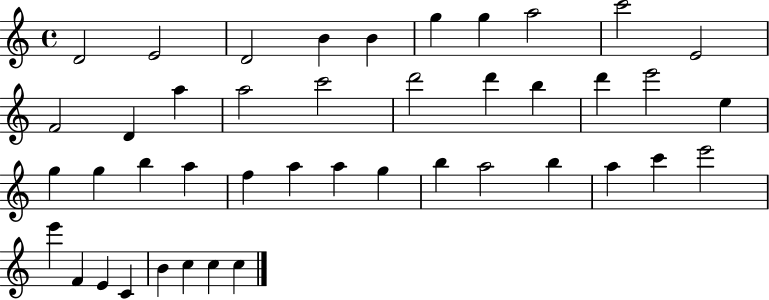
D4/h E4/h D4/h B4/q B4/q G5/q G5/q A5/h C6/h E4/h F4/h D4/q A5/q A5/h C6/h D6/h D6/q B5/q D6/q E6/h E5/q G5/q G5/q B5/q A5/q F5/q A5/q A5/q G5/q B5/q A5/h B5/q A5/q C6/q E6/h E6/q F4/q E4/q C4/q B4/q C5/q C5/q C5/q